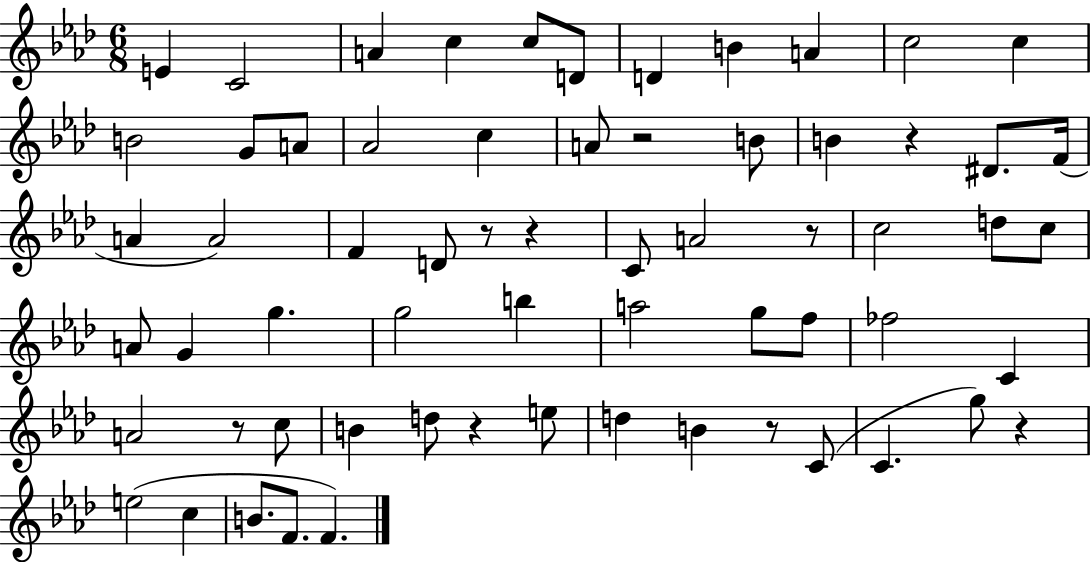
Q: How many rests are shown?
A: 9